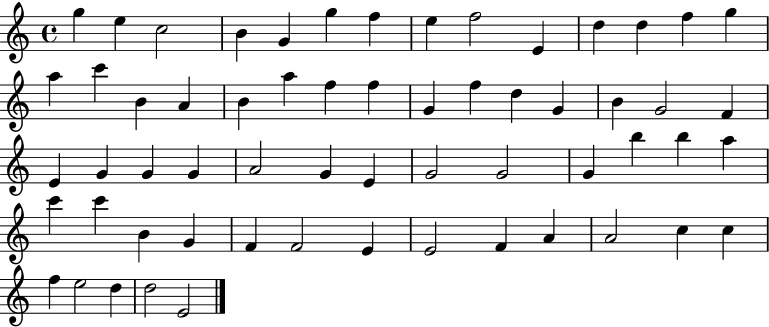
{
  \clef treble
  \time 4/4
  \defaultTimeSignature
  \key c \major
  g''4 e''4 c''2 | b'4 g'4 g''4 f''4 | e''4 f''2 e'4 | d''4 d''4 f''4 g''4 | \break a''4 c'''4 b'4 a'4 | b'4 a''4 f''4 f''4 | g'4 f''4 d''4 g'4 | b'4 g'2 f'4 | \break e'4 g'4 g'4 g'4 | a'2 g'4 e'4 | g'2 g'2 | g'4 b''4 b''4 a''4 | \break c'''4 c'''4 b'4 g'4 | f'4 f'2 e'4 | e'2 f'4 a'4 | a'2 c''4 c''4 | \break f''4 e''2 d''4 | d''2 e'2 | \bar "|."
}